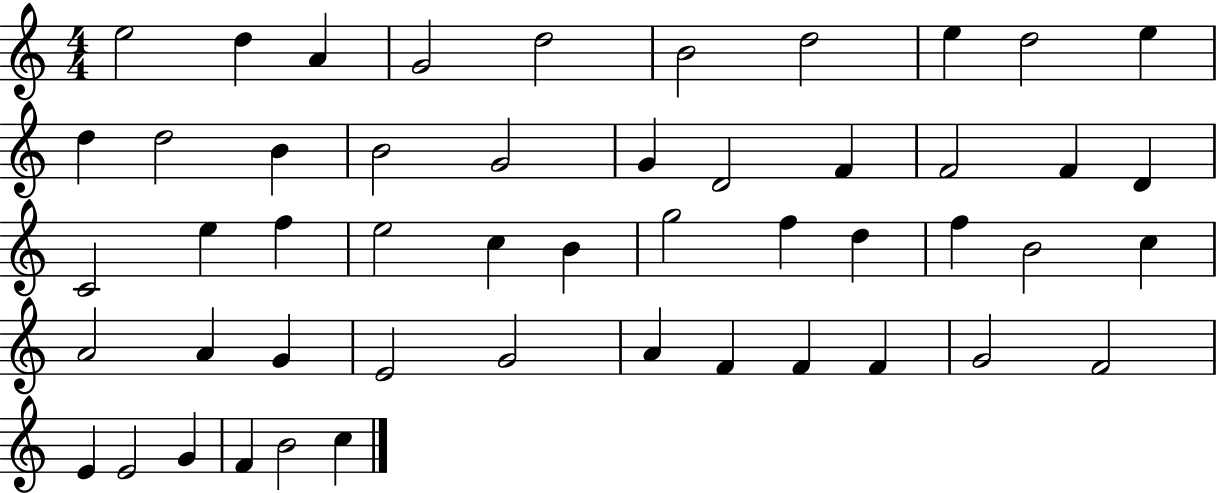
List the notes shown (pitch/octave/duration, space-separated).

E5/h D5/q A4/q G4/h D5/h B4/h D5/h E5/q D5/h E5/q D5/q D5/h B4/q B4/h G4/h G4/q D4/h F4/q F4/h F4/q D4/q C4/h E5/q F5/q E5/h C5/q B4/q G5/h F5/q D5/q F5/q B4/h C5/q A4/h A4/q G4/q E4/h G4/h A4/q F4/q F4/q F4/q G4/h F4/h E4/q E4/h G4/q F4/q B4/h C5/q